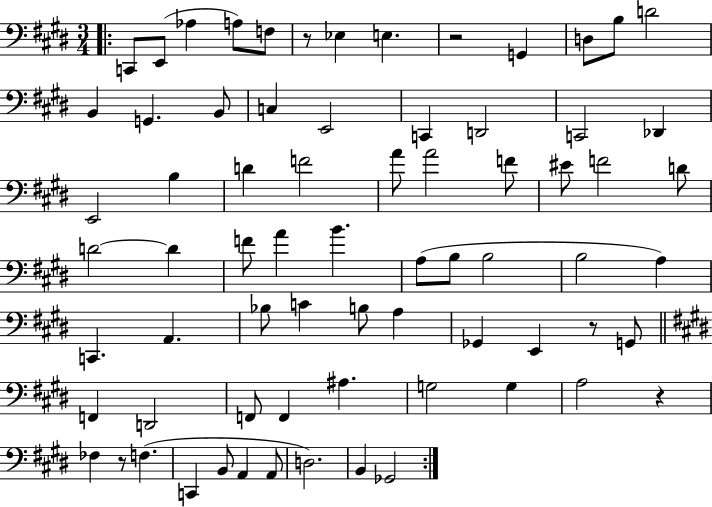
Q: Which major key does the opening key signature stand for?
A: E major